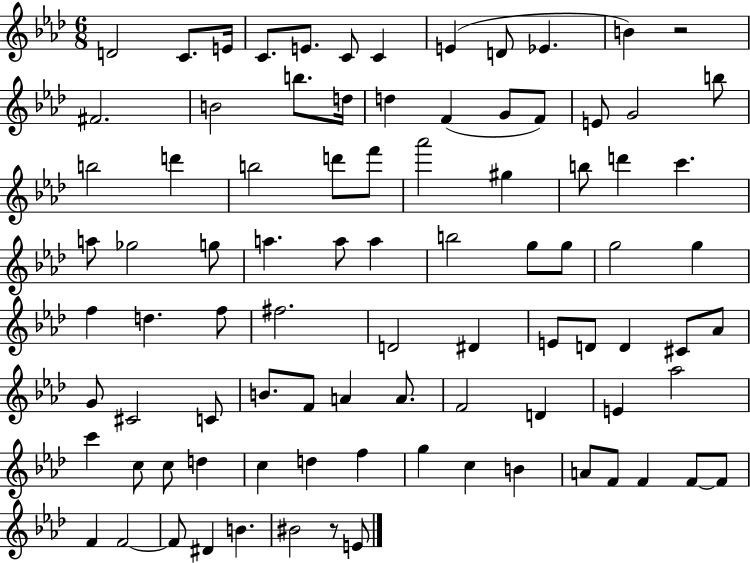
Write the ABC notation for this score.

X:1
T:
M:6/8
L:1/8
K:Ab
=D4 C3/2 =E/2 | C3/2 =E3/2 C C2 | (=E2 =D _E3 | =B2) z4 |
^F6 | =B4 =b3/2 =d/2 | =d2 (F2 G F) | =E G4 =b |
=b4 =d'2 | =b4 =d' f' | a'4 ^g2 | =b =d'2 c'3 |
=a _g4 =g | =a3 =a =a2 | =b4 g g | g4 g2 |
f2 =d3 f | ^f6 | =D4 ^D2 | =E =D =D2 ^C A |
G ^C4 =C | =B3/2 F =A2 =A3/2 | F4 =D2 | =E2 a4 |
c'2 c c =d2 | c2 =d2 f2 | g2 c2 =B2 | =A F F2 F- F |
F2 F4- | F ^D2 =B3 | ^B4 z =E |]